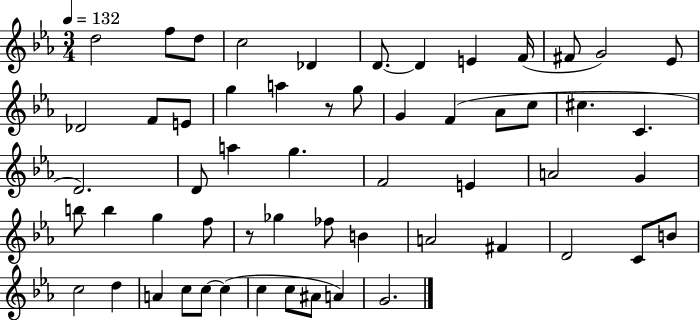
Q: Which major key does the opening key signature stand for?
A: Eb major